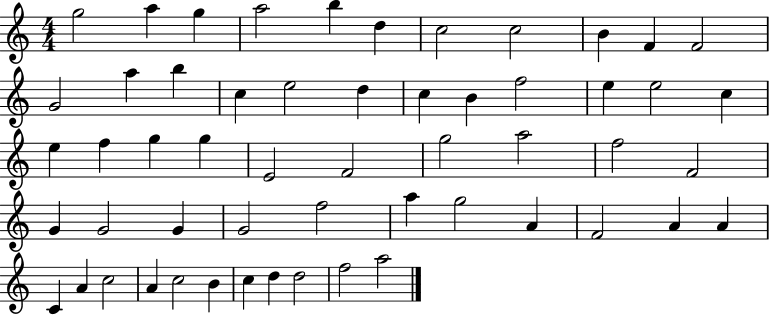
G5/h A5/q G5/q A5/h B5/q D5/q C5/h C5/h B4/q F4/q F4/h G4/h A5/q B5/q C5/q E5/h D5/q C5/q B4/q F5/h E5/q E5/h C5/q E5/q F5/q G5/q G5/q E4/h F4/h G5/h A5/h F5/h F4/h G4/q G4/h G4/q G4/h F5/h A5/q G5/h A4/q F4/h A4/q A4/q C4/q A4/q C5/h A4/q C5/h B4/q C5/q D5/q D5/h F5/h A5/h